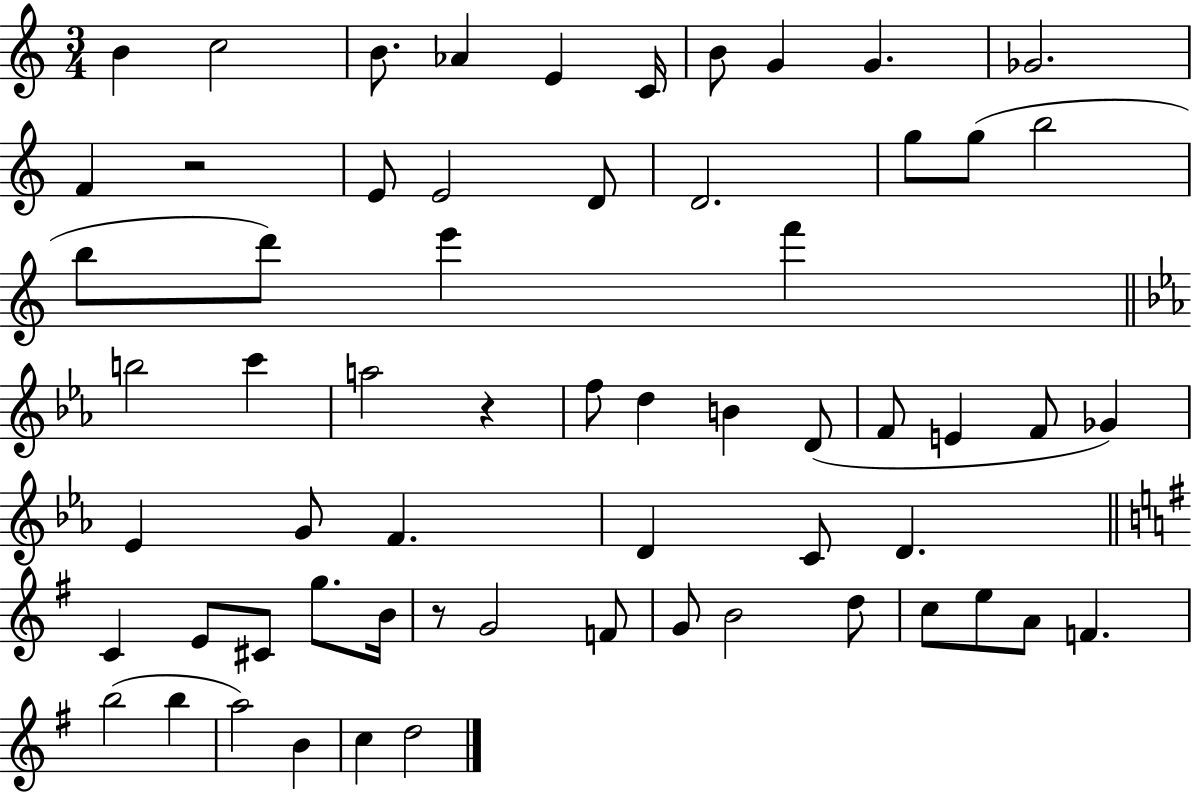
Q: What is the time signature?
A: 3/4